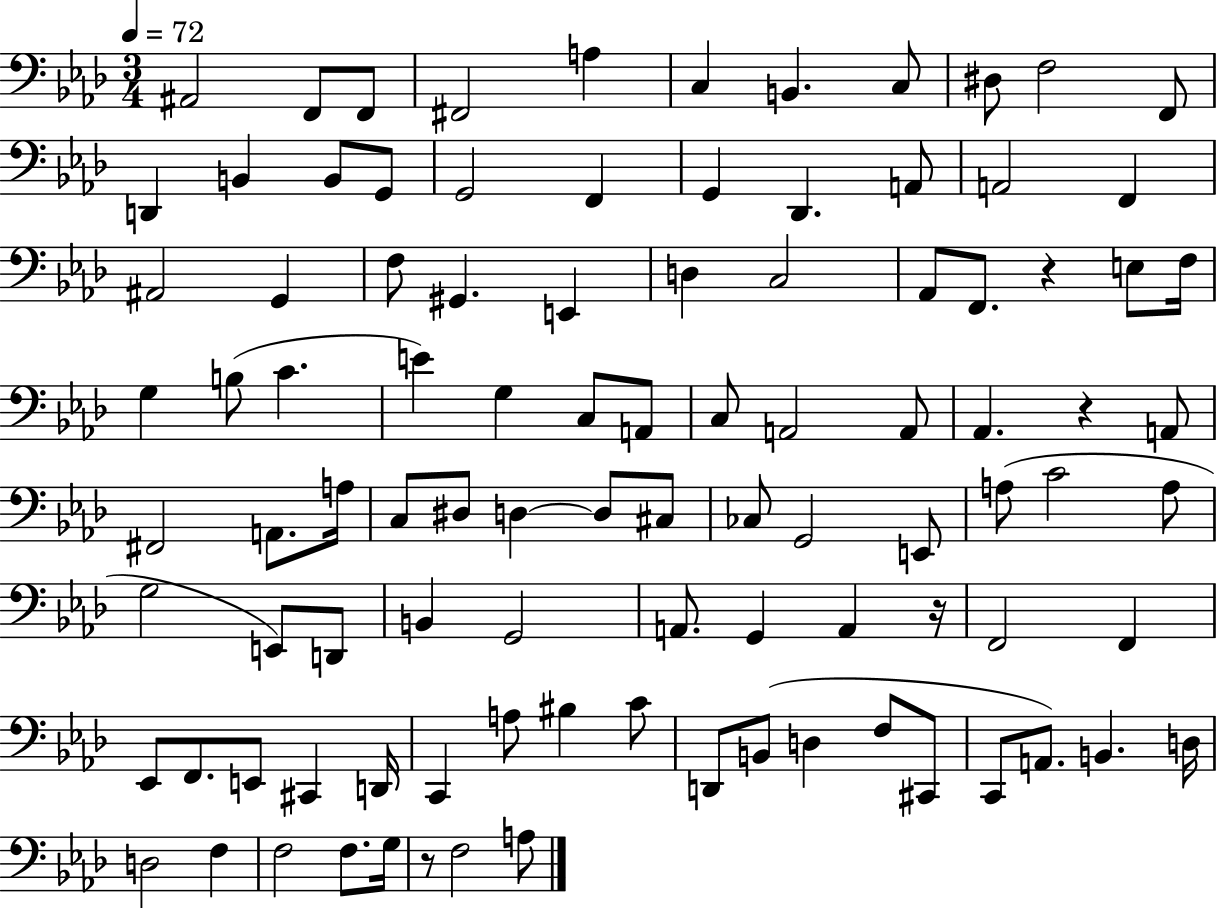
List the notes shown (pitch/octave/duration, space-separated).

A#2/h F2/e F2/e F#2/h A3/q C3/q B2/q. C3/e D#3/e F3/h F2/e D2/q B2/q B2/e G2/e G2/h F2/q G2/q Db2/q. A2/e A2/h F2/q A#2/h G2/q F3/e G#2/q. E2/q D3/q C3/h Ab2/e F2/e. R/q E3/e F3/s G3/q B3/e C4/q. E4/q G3/q C3/e A2/e C3/e A2/h A2/e Ab2/q. R/q A2/e F#2/h A2/e. A3/s C3/e D#3/e D3/q D3/e C#3/e Cb3/e G2/h E2/e A3/e C4/h A3/e G3/h E2/e D2/e B2/q G2/h A2/e. G2/q A2/q R/s F2/h F2/q Eb2/e F2/e. E2/e C#2/q D2/s C2/q A3/e B#3/q C4/e D2/e B2/e D3/q F3/e C#2/e C2/e A2/e. B2/q. D3/s D3/h F3/q F3/h F3/e. G3/s R/e F3/h A3/e